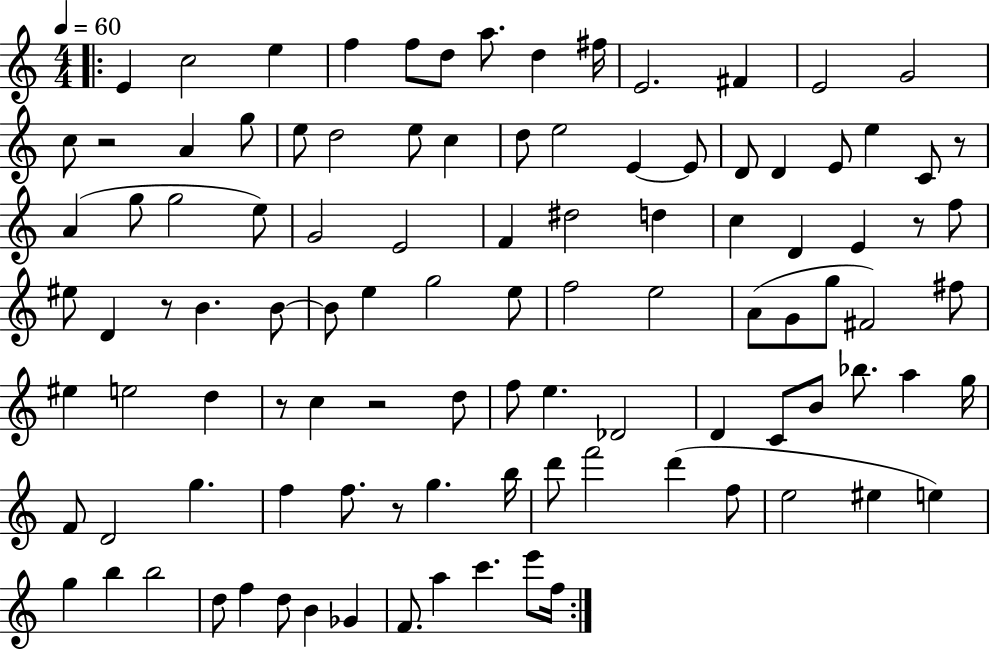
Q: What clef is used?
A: treble